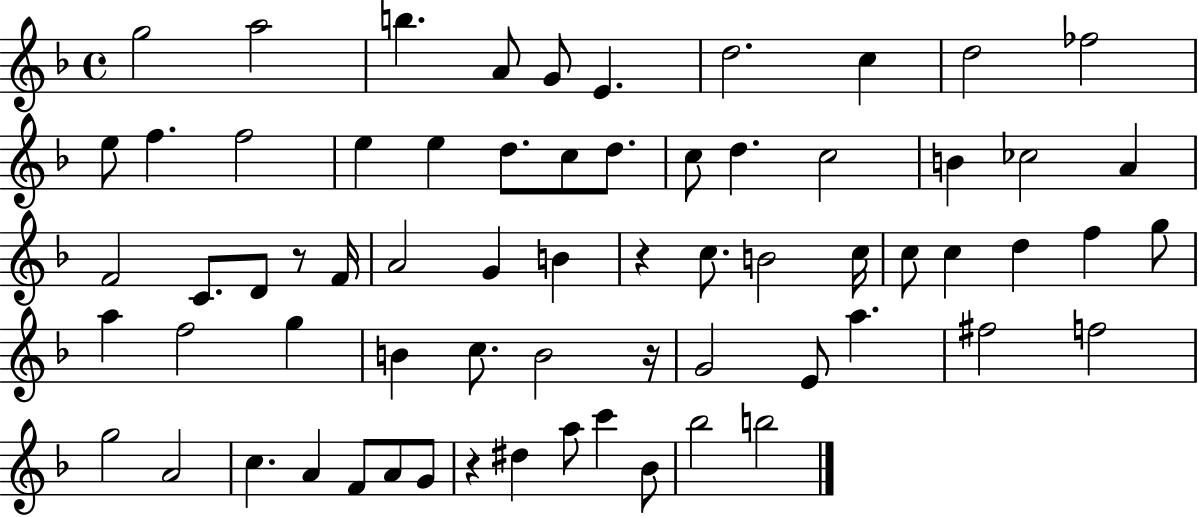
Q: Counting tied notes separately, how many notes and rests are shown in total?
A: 67